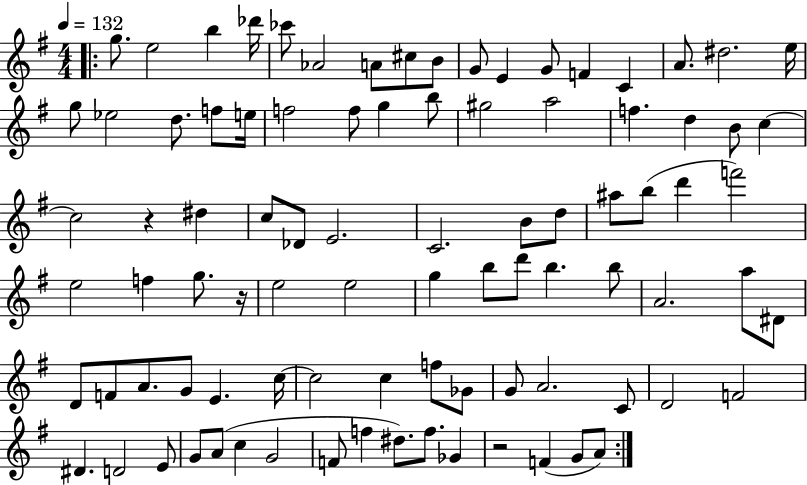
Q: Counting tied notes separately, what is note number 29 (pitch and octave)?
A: F5